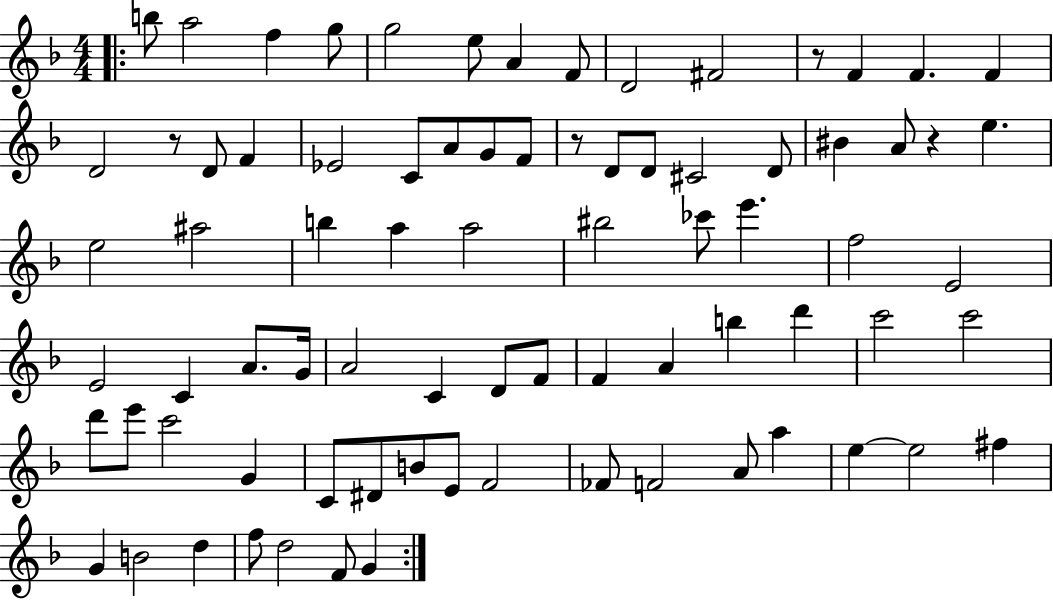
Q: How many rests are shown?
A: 4